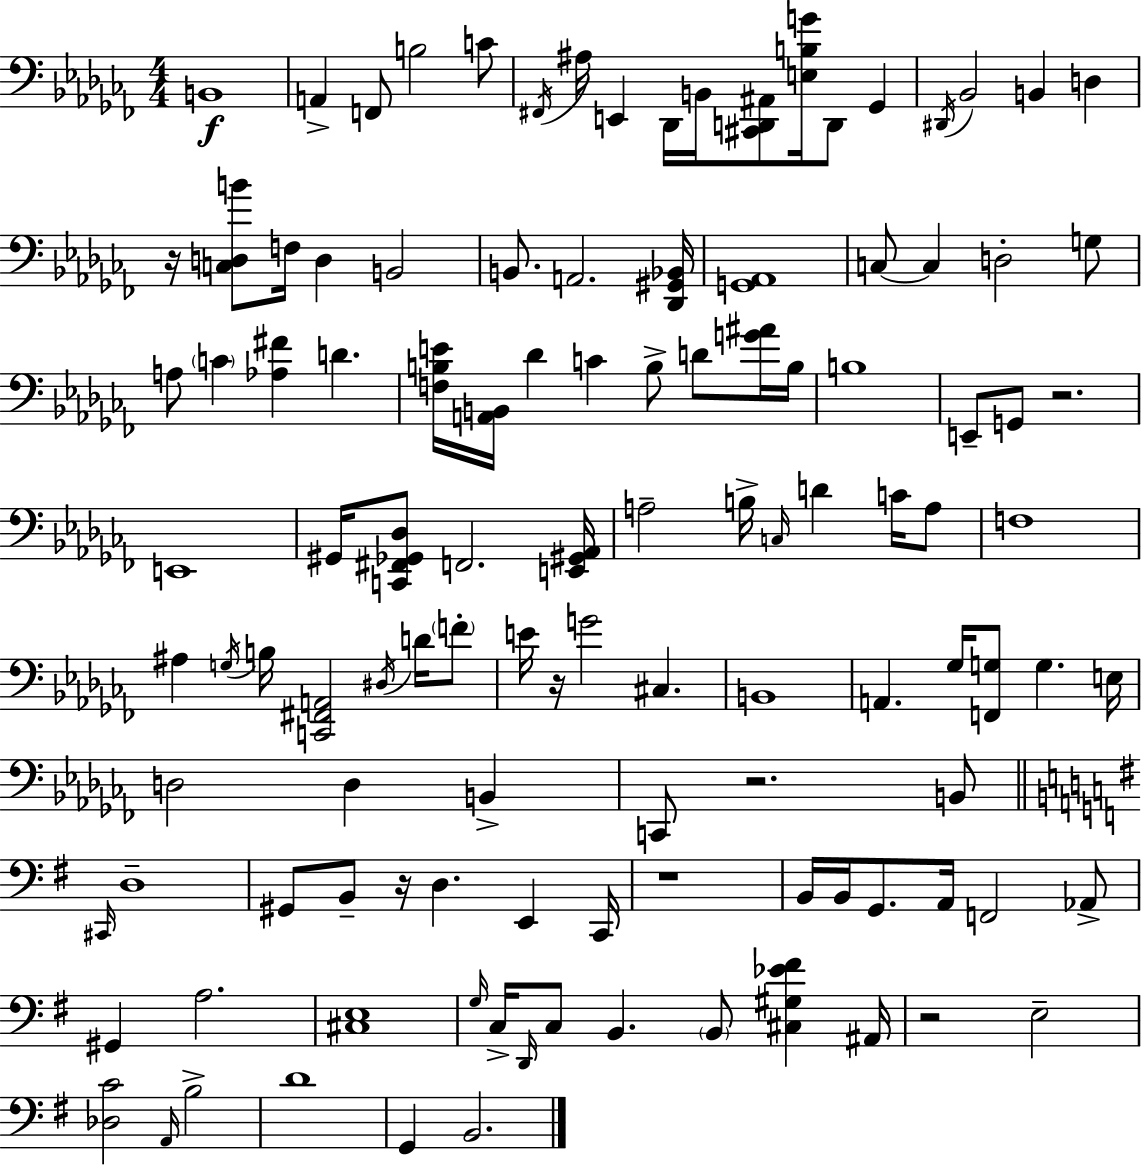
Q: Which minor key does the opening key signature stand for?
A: Ab minor